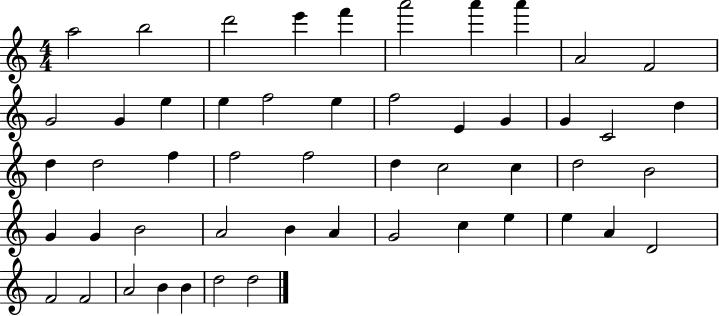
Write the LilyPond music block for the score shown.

{
  \clef treble
  \numericTimeSignature
  \time 4/4
  \key c \major
  a''2 b''2 | d'''2 e'''4 f'''4 | a'''2 a'''4 a'''4 | a'2 f'2 | \break g'2 g'4 e''4 | e''4 f''2 e''4 | f''2 e'4 g'4 | g'4 c'2 d''4 | \break d''4 d''2 f''4 | f''2 f''2 | d''4 c''2 c''4 | d''2 b'2 | \break g'4 g'4 b'2 | a'2 b'4 a'4 | g'2 c''4 e''4 | e''4 a'4 d'2 | \break f'2 f'2 | a'2 b'4 b'4 | d''2 d''2 | \bar "|."
}